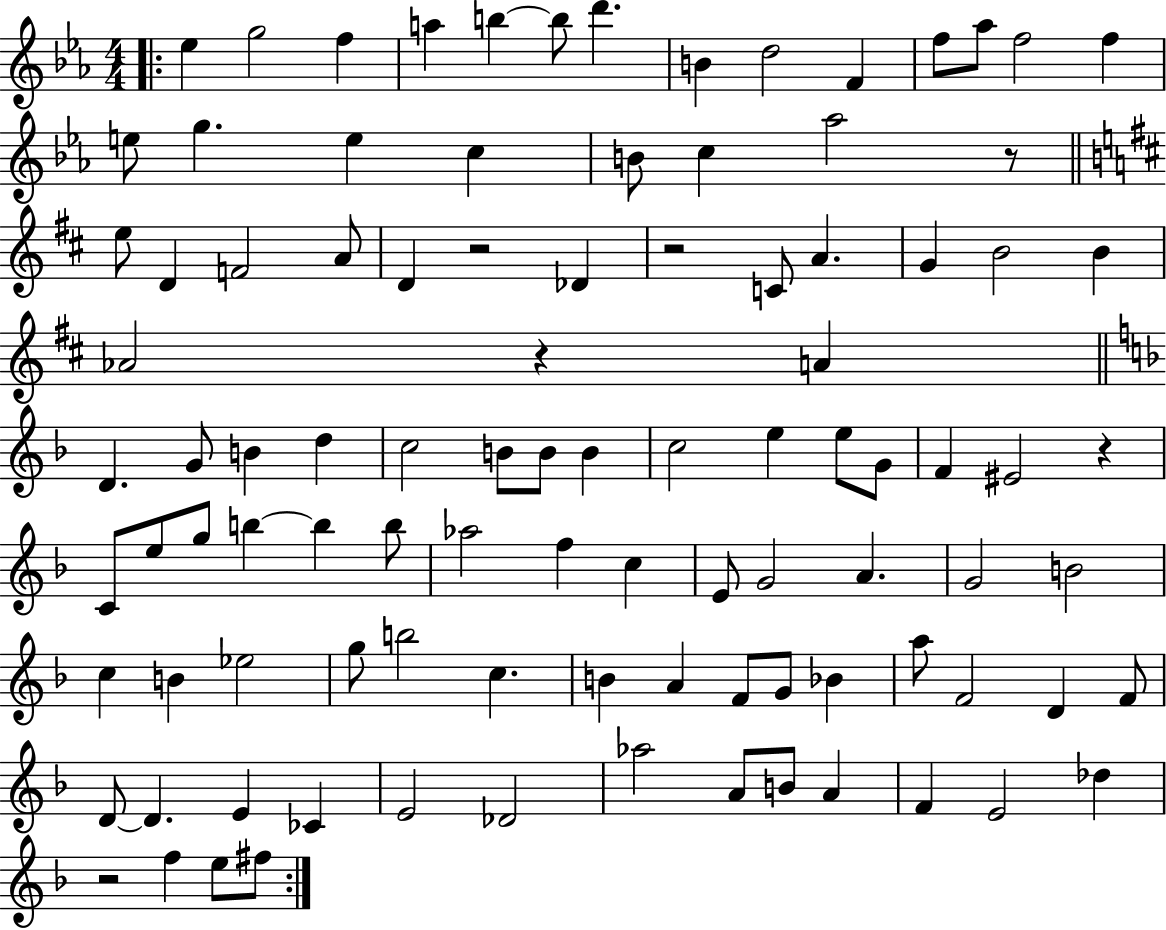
{
  \clef treble
  \numericTimeSignature
  \time 4/4
  \key ees \major
  \repeat volta 2 { \bar ".|:" ees''4 g''2 f''4 | a''4 b''4~ b''8 d'''4. | b'4 d''2 f'4 | f''8 aes''8 f''2 f''4 | \break e''8 g''4. e''4 c''4 | b'8 c''4 aes''2 r8 | \bar "||" \break \key d \major e''8 d'4 f'2 a'8 | d'4 r2 des'4 | r2 c'8 a'4. | g'4 b'2 b'4 | \break aes'2 r4 a'4 | \bar "||" \break \key f \major d'4. g'8 b'4 d''4 | c''2 b'8 b'8 b'4 | c''2 e''4 e''8 g'8 | f'4 eis'2 r4 | \break c'8 e''8 g''8 b''4~ b''4 b''8 | aes''2 f''4 c''4 | e'8 g'2 a'4. | g'2 b'2 | \break c''4 b'4 ees''2 | g''8 b''2 c''4. | b'4 a'4 f'8 g'8 bes'4 | a''8 f'2 d'4 f'8 | \break d'8~ d'4. e'4 ces'4 | e'2 des'2 | aes''2 a'8 b'8 a'4 | f'4 e'2 des''4 | \break r2 f''4 e''8 fis''8 | }
}